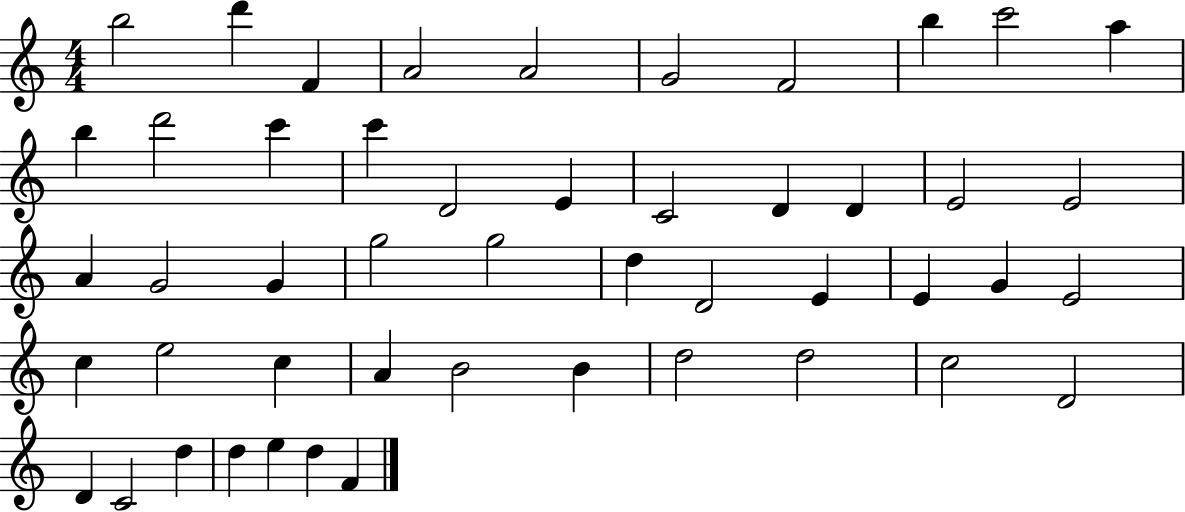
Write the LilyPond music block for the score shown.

{
  \clef treble
  \numericTimeSignature
  \time 4/4
  \key c \major
  b''2 d'''4 f'4 | a'2 a'2 | g'2 f'2 | b''4 c'''2 a''4 | \break b''4 d'''2 c'''4 | c'''4 d'2 e'4 | c'2 d'4 d'4 | e'2 e'2 | \break a'4 g'2 g'4 | g''2 g''2 | d''4 d'2 e'4 | e'4 g'4 e'2 | \break c''4 e''2 c''4 | a'4 b'2 b'4 | d''2 d''2 | c''2 d'2 | \break d'4 c'2 d''4 | d''4 e''4 d''4 f'4 | \bar "|."
}